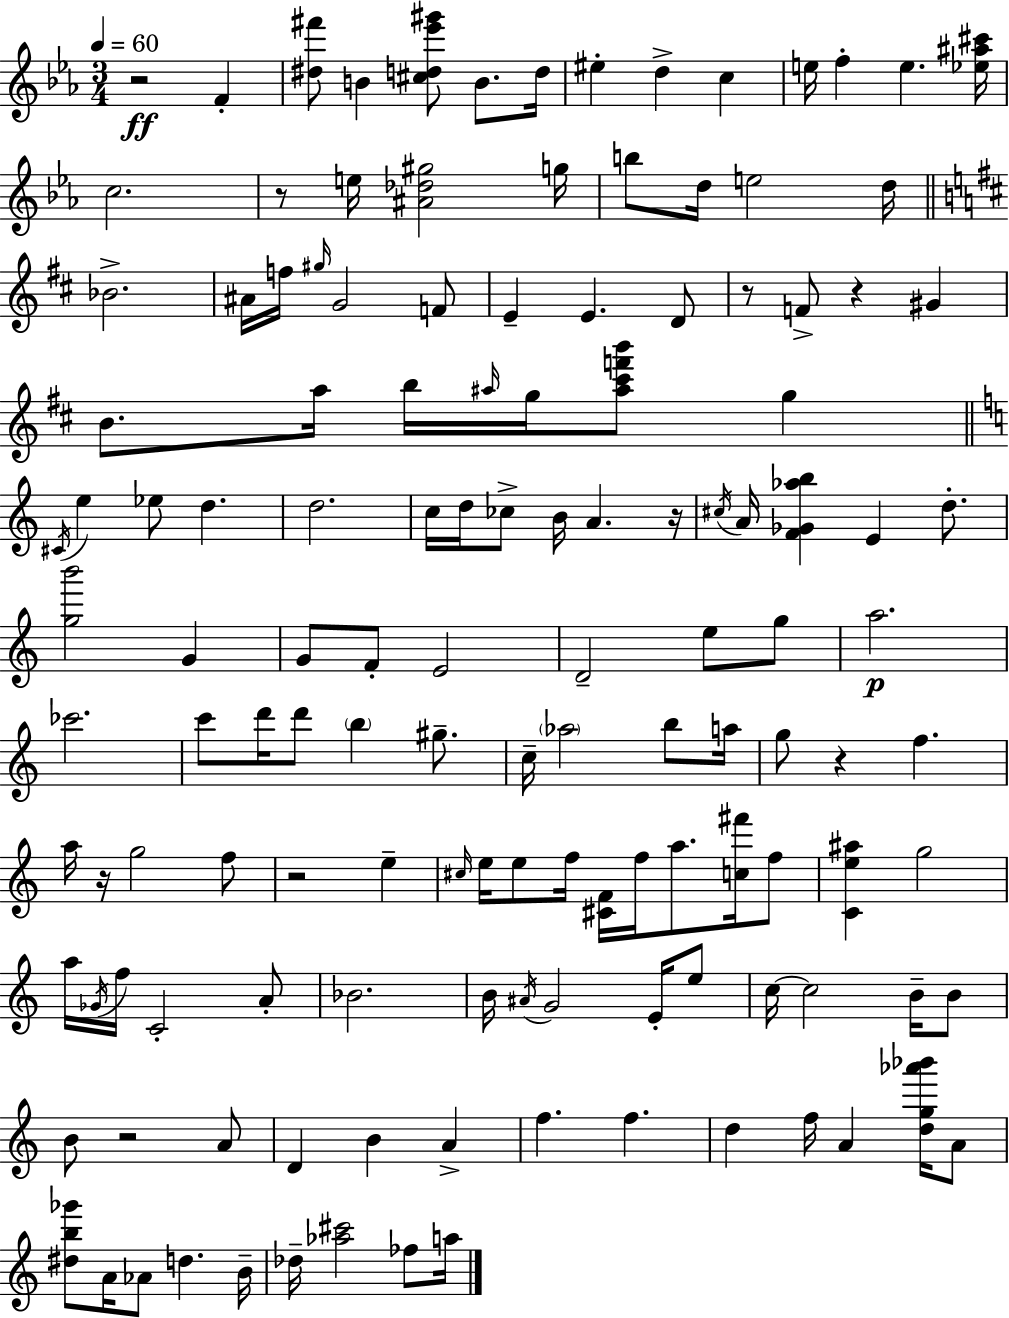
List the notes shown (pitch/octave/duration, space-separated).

R/h F4/q [D#5,F#6]/e B4/q [C#5,D5,Eb6,G#6]/e B4/e. D5/s E#5/q D5/q C5/q E5/s F5/q E5/q. [Eb5,A#5,C#6]/s C5/h. R/e E5/s [A#4,Db5,G#5]/h G5/s B5/e D5/s E5/h D5/s Bb4/h. A#4/s F5/s {G#5/s} G4/h F4/e E4/q E4/q. D4/e R/e F4/e R/q G#4/q B4/e. A5/s B5/s {A#5/s} G5/s [A#5,C#6,F6,B6]/e G5/q {C#4/s} E5/q Eb5/e D5/q. D5/h. C5/s D5/s Cb5/e B4/s A4/q. R/s {C#5/s} A4/s [F4,Gb4,Ab5,B5]/q E4/q D5/e. [G5,B6]/h G4/q G4/e F4/e E4/h D4/h E5/e G5/e A5/h. Cb6/h. C6/e D6/s D6/e B5/q G#5/e. C5/s Ab5/h B5/e A5/s G5/e R/q F5/q. A5/s R/s G5/h F5/e R/h E5/q {C#5/s} E5/s E5/e F5/s [C#4,F4]/s F5/s A5/e. [C5,F#6]/s F5/e [C4,E5,A#5]/q G5/h A5/s {Gb4/s} F5/s C4/h A4/e Bb4/h. B4/s {A#4/s} G4/h E4/s E5/e C5/s C5/h B4/s B4/e B4/e R/h A4/e D4/q B4/q A4/q F5/q. F5/q. D5/q F5/s A4/q [D5,G5,Ab6,Bb6]/s A4/e [D#5,B5,Gb6]/e A4/s Ab4/e D5/q. B4/s Db5/s [Ab5,C#6]/h Fb5/e A5/s